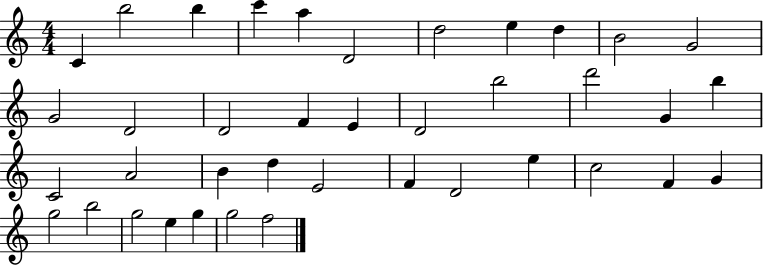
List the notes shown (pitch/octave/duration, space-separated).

C4/q B5/h B5/q C6/q A5/q D4/h D5/h E5/q D5/q B4/h G4/h G4/h D4/h D4/h F4/q E4/q D4/h B5/h D6/h G4/q B5/q C4/h A4/h B4/q D5/q E4/h F4/q D4/h E5/q C5/h F4/q G4/q G5/h B5/h G5/h E5/q G5/q G5/h F5/h